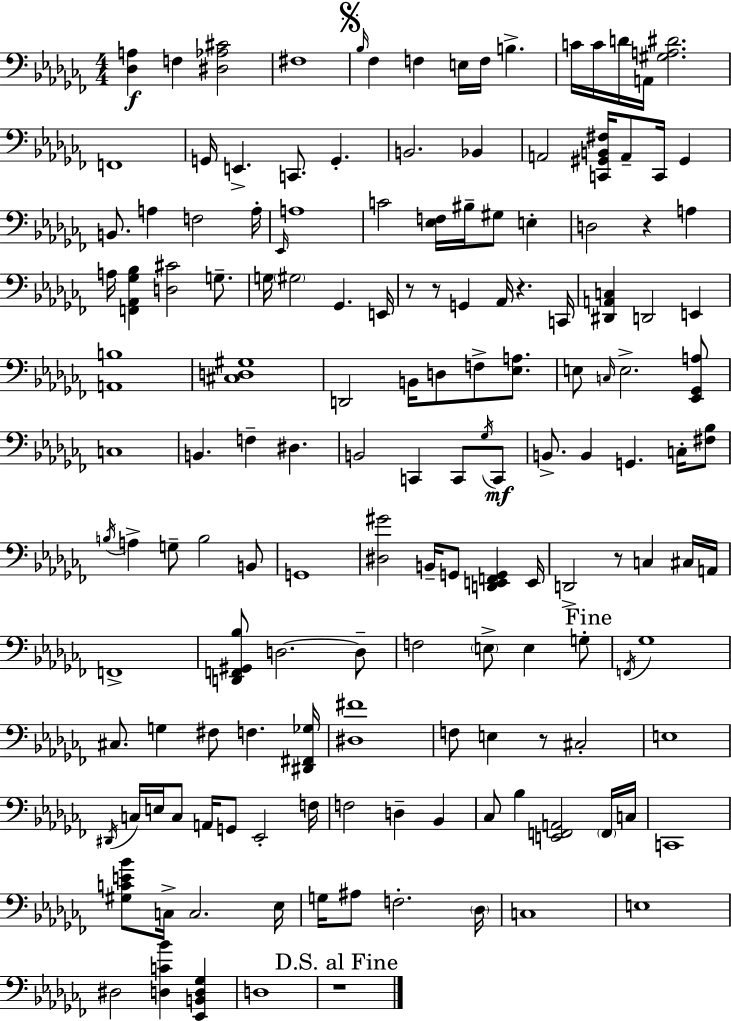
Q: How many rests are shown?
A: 7